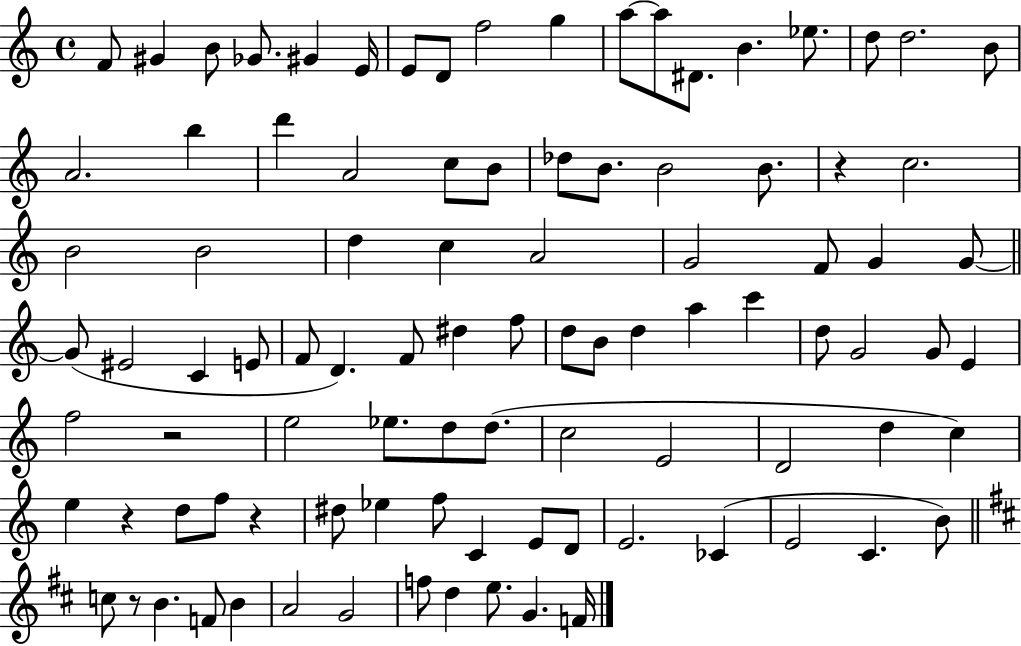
X:1
T:
M:C
L:1/8
K:C
F ^G2 B _G3/2 ^G2 E/2 | E D f4 g2 | a- a ^D3/2 B3 _e3/2 | d d6 B |
A6 b2 | d'2 A4 c B | _d B3/2 B4 B3/2 | z2 c6 |
B4 B4 | d2 c2 A4 | G4 F G2 G- ||
K:C
(G ^E4 C2 =E | F D3) F ^d2 f | d B d2 a2 c'2 | d G4 G E2 |
f4 z4 | e4 _e3/2 d (d3/2 | c4 E4 | D4 d2 c2) |
e2 z2 d f z2 | ^d _e2 f C2 =E =D | E6 (_C2 | E4 C3 B) ||
K:D
=c z B3 =F B2 | A4 G4 | =f d2 e3/2 G3 =F/2 |]